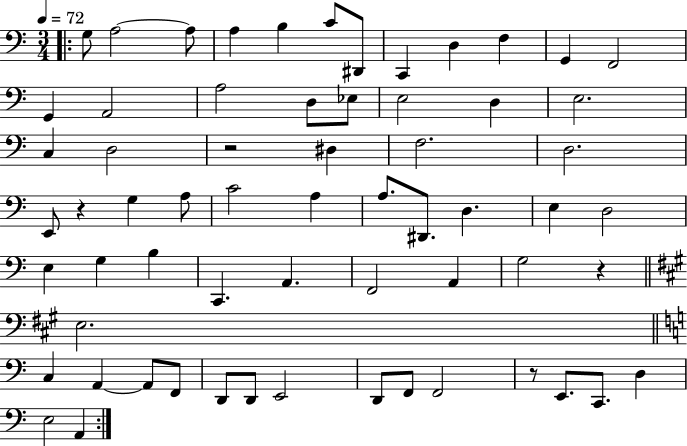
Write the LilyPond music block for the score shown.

{
  \clef bass
  \numericTimeSignature
  \time 3/4
  \key c \major
  \tempo 4 = 72
  \repeat volta 2 { \bar ".|:" g8 a2~ a8 | a4 b4 c'8 dis,8 | c,4 d4 f4 | g,4 f,2 | \break g,4 a,2 | a2 d8 ees8 | e2 d4 | e2. | \break c4 d2 | r2 dis4 | f2. | d2. | \break e,8 r4 g4 a8 | c'2 a4 | a8. dis,8. d4. | e4 d2 | \break e4 g4 b4 | c,4. a,4. | f,2 a,4 | g2 r4 | \break \bar "||" \break \key a \major e2. | \bar "||" \break \key c \major c4 a,4~ a,8 f,8 | d,8 d,8 e,2 | d,8 f,8 f,2 | r8 e,8. c,8. d4 | \break e2 a,4 | }
}